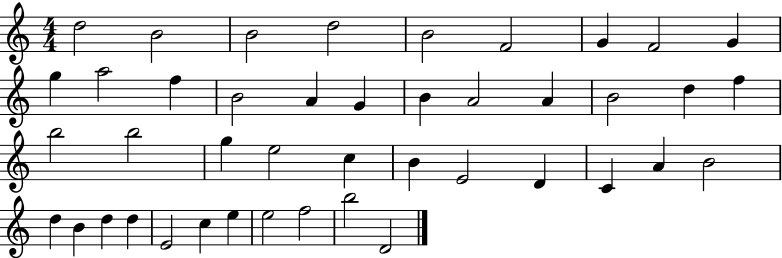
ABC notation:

X:1
T:
M:4/4
L:1/8
K:C
d4 B4 | B4 d4 | B4 F4 | G2 F4 G2 |
g2 a4 f2 | B4 A2 G2 | B2 A4 A2 | B4 d2 f2 |
b4 b4 | g2 e4 c2 | B2 E4 D2 | C2 A2 B4 |
d2 B2 d2 d2 | E4 c2 e2 | e4 f4 | b4 D4 |]